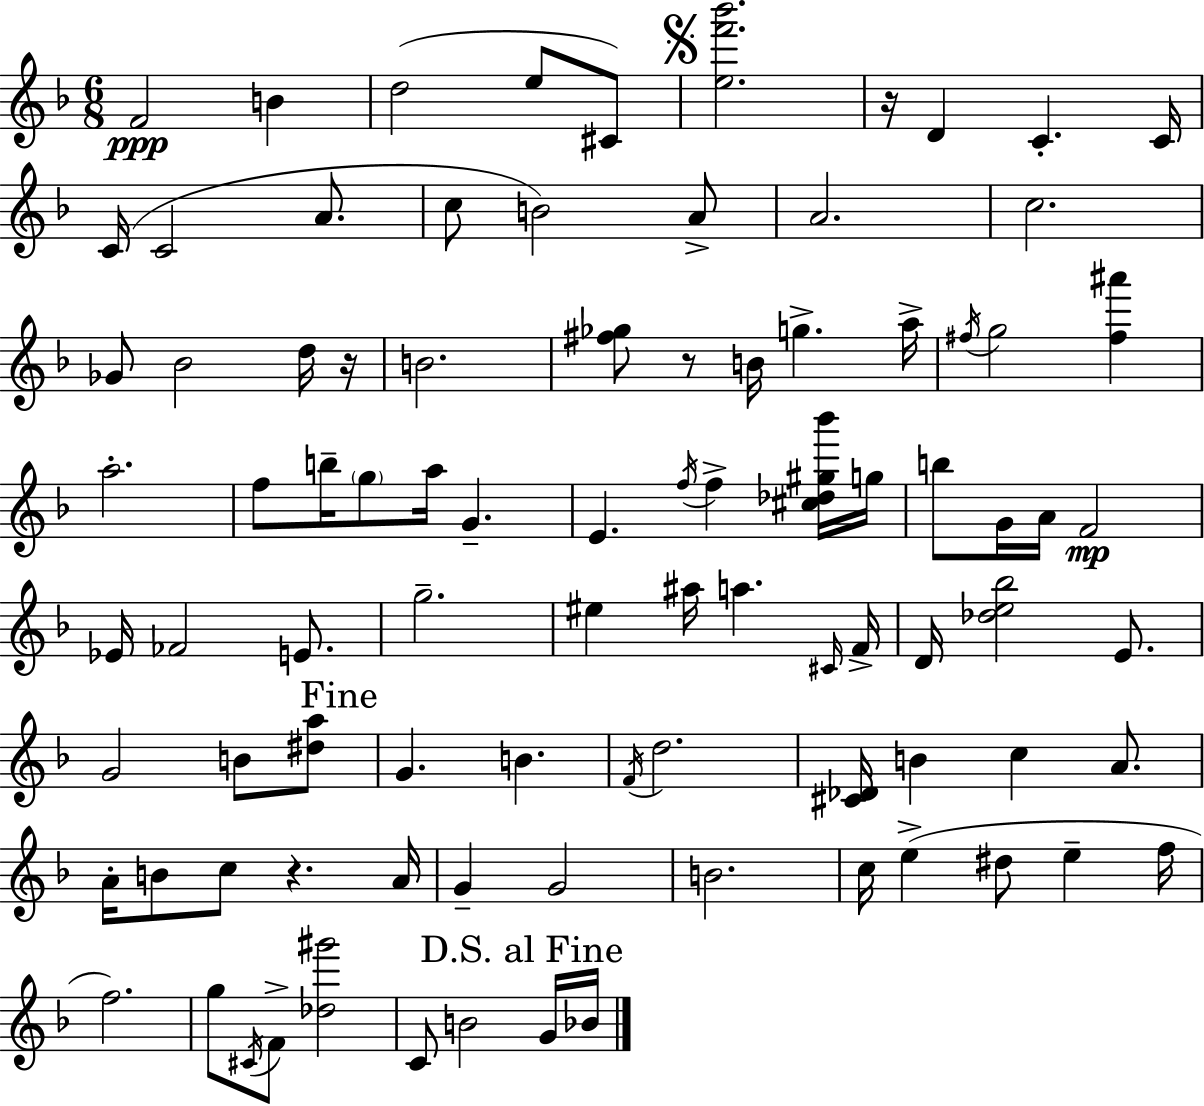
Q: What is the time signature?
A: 6/8